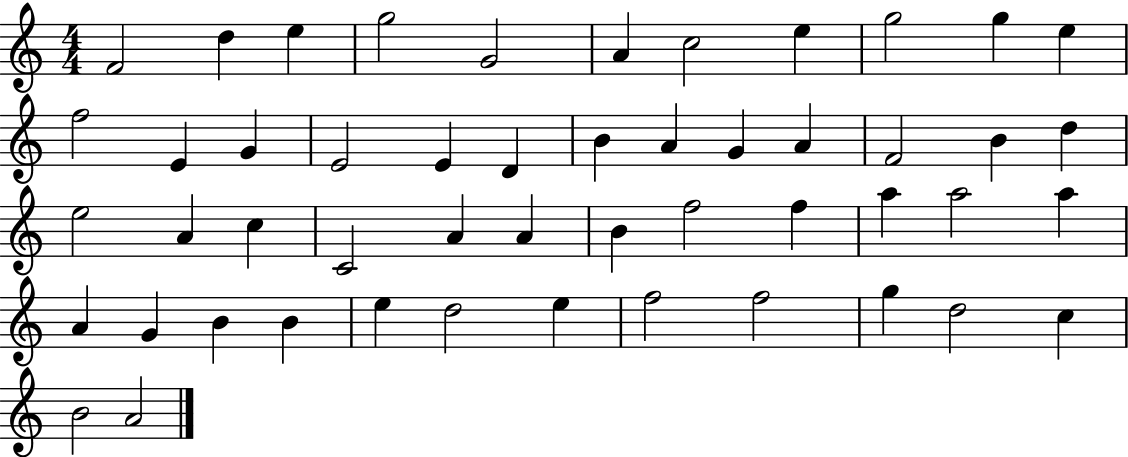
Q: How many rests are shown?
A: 0